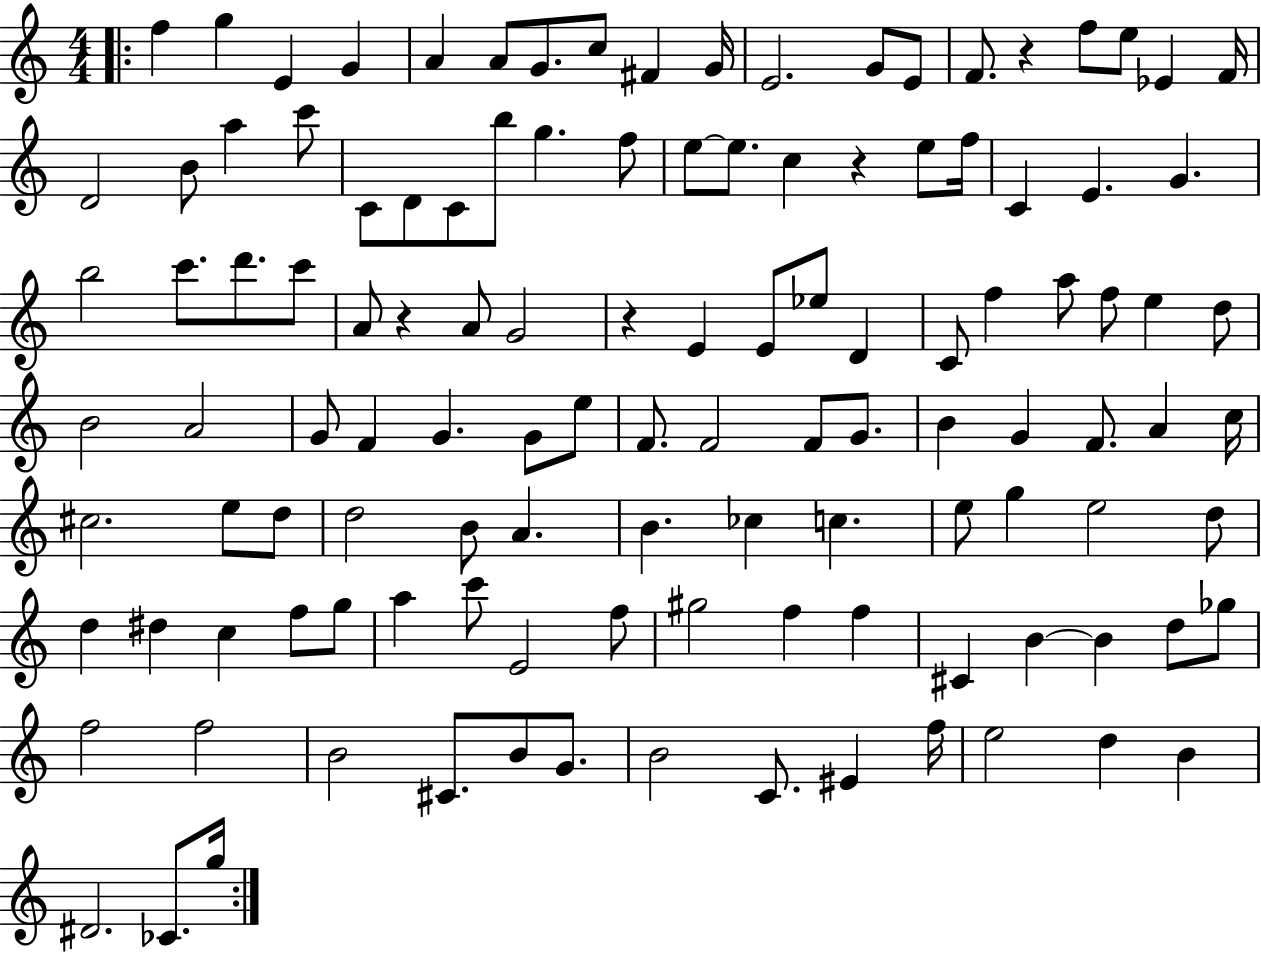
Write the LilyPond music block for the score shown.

{
  \clef treble
  \numericTimeSignature
  \time 4/4
  \key c \major
  \repeat volta 2 { \bar ".|:" f''4 g''4 e'4 g'4 | a'4 a'8 g'8. c''8 fis'4 g'16 | e'2. g'8 e'8 | f'8. r4 f''8 e''8 ees'4 f'16 | \break d'2 b'8 a''4 c'''8 | c'8 d'8 c'8 b''8 g''4. f''8 | e''8~ e''8. c''4 r4 e''8 f''16 | c'4 e'4. g'4. | \break b''2 c'''8. d'''8. c'''8 | a'8 r4 a'8 g'2 | r4 e'4 e'8 ees''8 d'4 | c'8 f''4 a''8 f''8 e''4 d''8 | \break b'2 a'2 | g'8 f'4 g'4. g'8 e''8 | f'8. f'2 f'8 g'8. | b'4 g'4 f'8. a'4 c''16 | \break cis''2. e''8 d''8 | d''2 b'8 a'4. | b'4. ces''4 c''4. | e''8 g''4 e''2 d''8 | \break d''4 dis''4 c''4 f''8 g''8 | a''4 c'''8 e'2 f''8 | gis''2 f''4 f''4 | cis'4 b'4~ b'4 d''8 ges''8 | \break f''2 f''2 | b'2 cis'8. b'8 g'8. | b'2 c'8. eis'4 f''16 | e''2 d''4 b'4 | \break dis'2. ces'8. g''16 | }
}